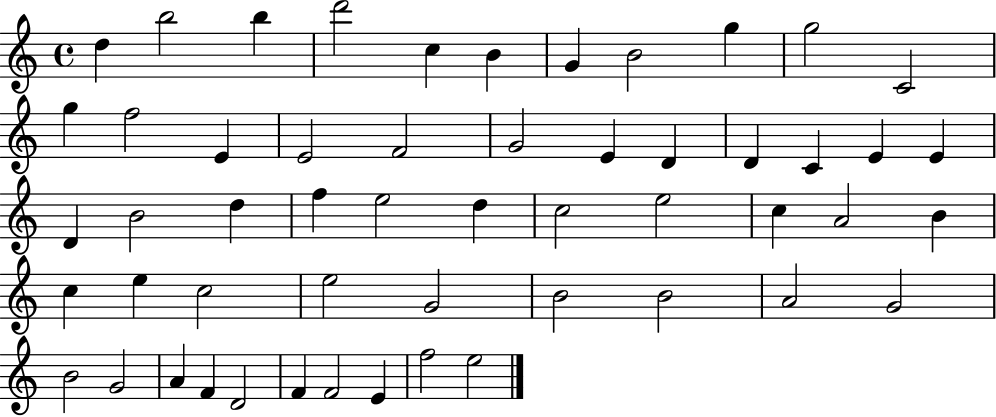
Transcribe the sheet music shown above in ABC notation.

X:1
T:
M:C
L:1/8
K:C
d2 b4 b2 | d'4 c2 B2 | G2 B4 g2 | g4 C4 |
g2 f4 E2 | E4 F4 | G4 E2 D2 | D2 C2 E2 E2 |
D2 B4 d2 | f2 e4 d2 | c4 e4 | c2 A4 B2 |
c2 e2 c4 | e4 G4 | B4 B4 | A4 G4 |
B4 G4 | A2 F2 D4 | F2 F4 E2 | f4 e4 |]